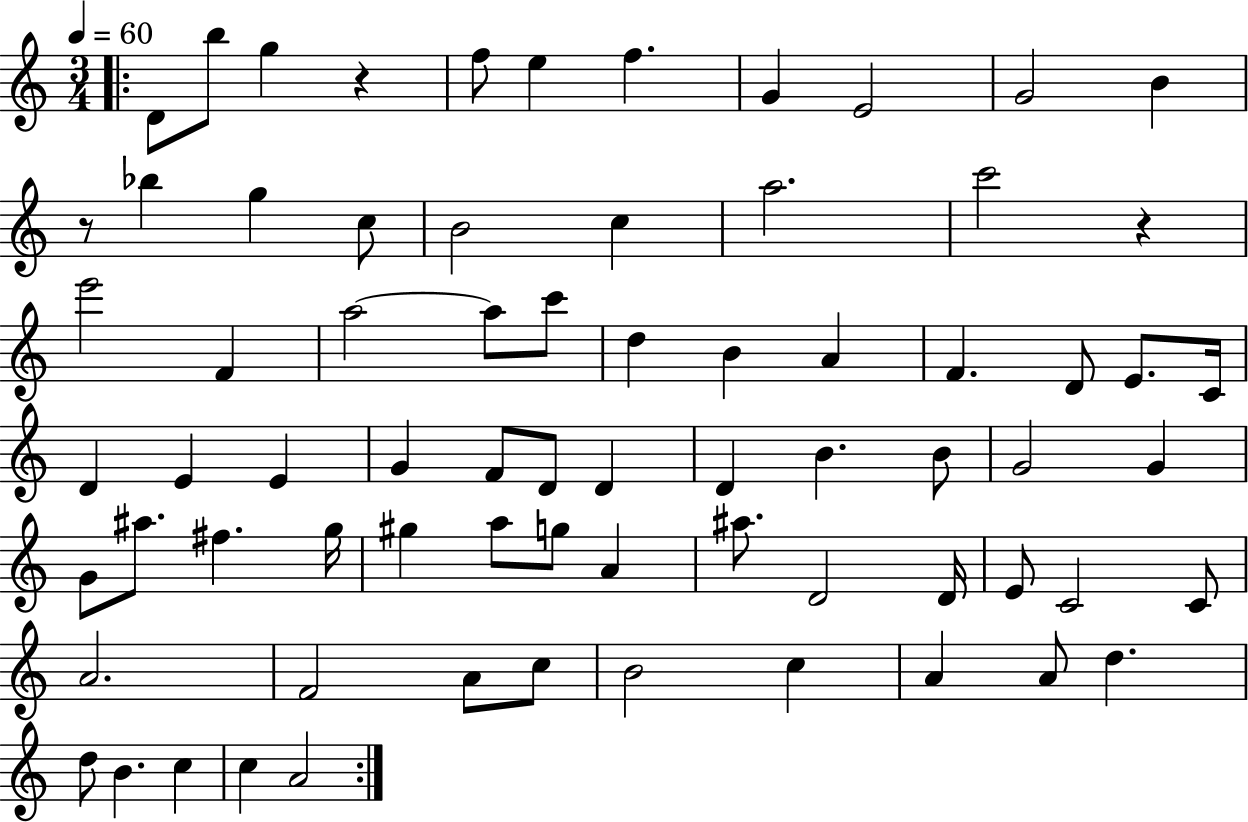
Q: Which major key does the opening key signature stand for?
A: C major